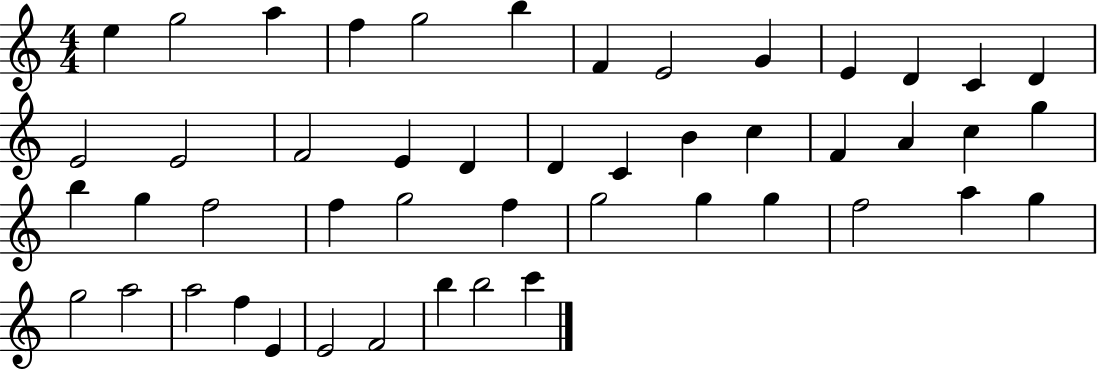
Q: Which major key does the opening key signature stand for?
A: C major